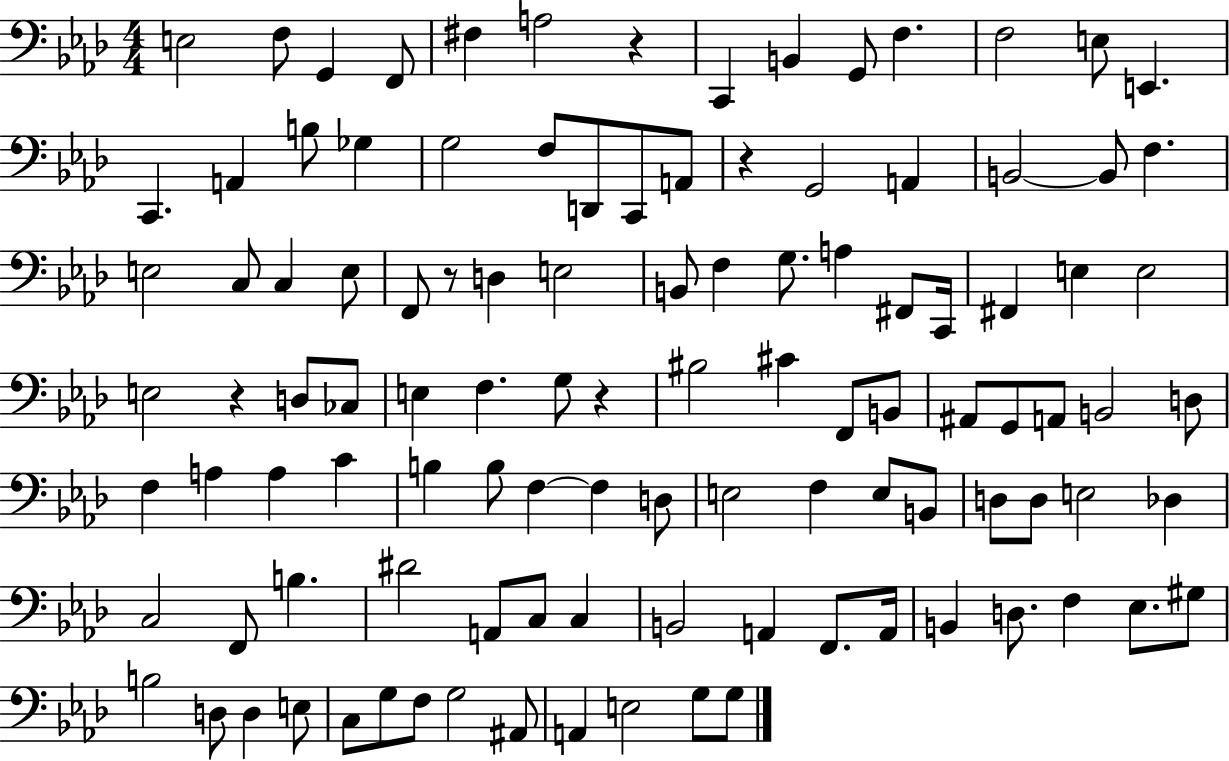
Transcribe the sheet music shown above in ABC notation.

X:1
T:
M:4/4
L:1/8
K:Ab clef=bass
=E,4 F, G,,2 F,, | ^F,2 =A,4 z2 | C,,2 =B,,2 G,, F,3 | F,4 =E, =E,,3 |
C,,3 =A,,2 =B, _G,2 | G,4 F, =D,, C,, =A,, | z2 G,,4 =A,,2 | =B,,4- =B,, F,3 |
=E,4 C, C,2 =E, | F,, z =D,2 =E,4 | =B,, F,2 G,3/2 =A,2 ^F,, C,,/2 | ^F,,2 =E,2 =E,4 |
=E,4 z2 =D, _C, | =E,2 F,3 G, z2 | ^B,4 ^C2 F,, =B,, | ^A,, G,, =A,, =B,,4 =D, |
F,2 =A,2 =A,2 C2 | =B,2 =B, F,2- F,2 =D, | =E,4 F,2 =E, =B,, | =D, =D, =E,4 _D,2 |
C,4 F,, =B,3 | ^D4 =A,, C, C,2 | =B,,4 =A,,2 F,,3/2 =A,,/2 | =B,,2 =D,3/2 F,2 E,3/2 ^G, |
=B,4 =D, =D,2 =E, | C, G, F, G,4 ^A,, | =A,,2 =E,4 G, G, |]